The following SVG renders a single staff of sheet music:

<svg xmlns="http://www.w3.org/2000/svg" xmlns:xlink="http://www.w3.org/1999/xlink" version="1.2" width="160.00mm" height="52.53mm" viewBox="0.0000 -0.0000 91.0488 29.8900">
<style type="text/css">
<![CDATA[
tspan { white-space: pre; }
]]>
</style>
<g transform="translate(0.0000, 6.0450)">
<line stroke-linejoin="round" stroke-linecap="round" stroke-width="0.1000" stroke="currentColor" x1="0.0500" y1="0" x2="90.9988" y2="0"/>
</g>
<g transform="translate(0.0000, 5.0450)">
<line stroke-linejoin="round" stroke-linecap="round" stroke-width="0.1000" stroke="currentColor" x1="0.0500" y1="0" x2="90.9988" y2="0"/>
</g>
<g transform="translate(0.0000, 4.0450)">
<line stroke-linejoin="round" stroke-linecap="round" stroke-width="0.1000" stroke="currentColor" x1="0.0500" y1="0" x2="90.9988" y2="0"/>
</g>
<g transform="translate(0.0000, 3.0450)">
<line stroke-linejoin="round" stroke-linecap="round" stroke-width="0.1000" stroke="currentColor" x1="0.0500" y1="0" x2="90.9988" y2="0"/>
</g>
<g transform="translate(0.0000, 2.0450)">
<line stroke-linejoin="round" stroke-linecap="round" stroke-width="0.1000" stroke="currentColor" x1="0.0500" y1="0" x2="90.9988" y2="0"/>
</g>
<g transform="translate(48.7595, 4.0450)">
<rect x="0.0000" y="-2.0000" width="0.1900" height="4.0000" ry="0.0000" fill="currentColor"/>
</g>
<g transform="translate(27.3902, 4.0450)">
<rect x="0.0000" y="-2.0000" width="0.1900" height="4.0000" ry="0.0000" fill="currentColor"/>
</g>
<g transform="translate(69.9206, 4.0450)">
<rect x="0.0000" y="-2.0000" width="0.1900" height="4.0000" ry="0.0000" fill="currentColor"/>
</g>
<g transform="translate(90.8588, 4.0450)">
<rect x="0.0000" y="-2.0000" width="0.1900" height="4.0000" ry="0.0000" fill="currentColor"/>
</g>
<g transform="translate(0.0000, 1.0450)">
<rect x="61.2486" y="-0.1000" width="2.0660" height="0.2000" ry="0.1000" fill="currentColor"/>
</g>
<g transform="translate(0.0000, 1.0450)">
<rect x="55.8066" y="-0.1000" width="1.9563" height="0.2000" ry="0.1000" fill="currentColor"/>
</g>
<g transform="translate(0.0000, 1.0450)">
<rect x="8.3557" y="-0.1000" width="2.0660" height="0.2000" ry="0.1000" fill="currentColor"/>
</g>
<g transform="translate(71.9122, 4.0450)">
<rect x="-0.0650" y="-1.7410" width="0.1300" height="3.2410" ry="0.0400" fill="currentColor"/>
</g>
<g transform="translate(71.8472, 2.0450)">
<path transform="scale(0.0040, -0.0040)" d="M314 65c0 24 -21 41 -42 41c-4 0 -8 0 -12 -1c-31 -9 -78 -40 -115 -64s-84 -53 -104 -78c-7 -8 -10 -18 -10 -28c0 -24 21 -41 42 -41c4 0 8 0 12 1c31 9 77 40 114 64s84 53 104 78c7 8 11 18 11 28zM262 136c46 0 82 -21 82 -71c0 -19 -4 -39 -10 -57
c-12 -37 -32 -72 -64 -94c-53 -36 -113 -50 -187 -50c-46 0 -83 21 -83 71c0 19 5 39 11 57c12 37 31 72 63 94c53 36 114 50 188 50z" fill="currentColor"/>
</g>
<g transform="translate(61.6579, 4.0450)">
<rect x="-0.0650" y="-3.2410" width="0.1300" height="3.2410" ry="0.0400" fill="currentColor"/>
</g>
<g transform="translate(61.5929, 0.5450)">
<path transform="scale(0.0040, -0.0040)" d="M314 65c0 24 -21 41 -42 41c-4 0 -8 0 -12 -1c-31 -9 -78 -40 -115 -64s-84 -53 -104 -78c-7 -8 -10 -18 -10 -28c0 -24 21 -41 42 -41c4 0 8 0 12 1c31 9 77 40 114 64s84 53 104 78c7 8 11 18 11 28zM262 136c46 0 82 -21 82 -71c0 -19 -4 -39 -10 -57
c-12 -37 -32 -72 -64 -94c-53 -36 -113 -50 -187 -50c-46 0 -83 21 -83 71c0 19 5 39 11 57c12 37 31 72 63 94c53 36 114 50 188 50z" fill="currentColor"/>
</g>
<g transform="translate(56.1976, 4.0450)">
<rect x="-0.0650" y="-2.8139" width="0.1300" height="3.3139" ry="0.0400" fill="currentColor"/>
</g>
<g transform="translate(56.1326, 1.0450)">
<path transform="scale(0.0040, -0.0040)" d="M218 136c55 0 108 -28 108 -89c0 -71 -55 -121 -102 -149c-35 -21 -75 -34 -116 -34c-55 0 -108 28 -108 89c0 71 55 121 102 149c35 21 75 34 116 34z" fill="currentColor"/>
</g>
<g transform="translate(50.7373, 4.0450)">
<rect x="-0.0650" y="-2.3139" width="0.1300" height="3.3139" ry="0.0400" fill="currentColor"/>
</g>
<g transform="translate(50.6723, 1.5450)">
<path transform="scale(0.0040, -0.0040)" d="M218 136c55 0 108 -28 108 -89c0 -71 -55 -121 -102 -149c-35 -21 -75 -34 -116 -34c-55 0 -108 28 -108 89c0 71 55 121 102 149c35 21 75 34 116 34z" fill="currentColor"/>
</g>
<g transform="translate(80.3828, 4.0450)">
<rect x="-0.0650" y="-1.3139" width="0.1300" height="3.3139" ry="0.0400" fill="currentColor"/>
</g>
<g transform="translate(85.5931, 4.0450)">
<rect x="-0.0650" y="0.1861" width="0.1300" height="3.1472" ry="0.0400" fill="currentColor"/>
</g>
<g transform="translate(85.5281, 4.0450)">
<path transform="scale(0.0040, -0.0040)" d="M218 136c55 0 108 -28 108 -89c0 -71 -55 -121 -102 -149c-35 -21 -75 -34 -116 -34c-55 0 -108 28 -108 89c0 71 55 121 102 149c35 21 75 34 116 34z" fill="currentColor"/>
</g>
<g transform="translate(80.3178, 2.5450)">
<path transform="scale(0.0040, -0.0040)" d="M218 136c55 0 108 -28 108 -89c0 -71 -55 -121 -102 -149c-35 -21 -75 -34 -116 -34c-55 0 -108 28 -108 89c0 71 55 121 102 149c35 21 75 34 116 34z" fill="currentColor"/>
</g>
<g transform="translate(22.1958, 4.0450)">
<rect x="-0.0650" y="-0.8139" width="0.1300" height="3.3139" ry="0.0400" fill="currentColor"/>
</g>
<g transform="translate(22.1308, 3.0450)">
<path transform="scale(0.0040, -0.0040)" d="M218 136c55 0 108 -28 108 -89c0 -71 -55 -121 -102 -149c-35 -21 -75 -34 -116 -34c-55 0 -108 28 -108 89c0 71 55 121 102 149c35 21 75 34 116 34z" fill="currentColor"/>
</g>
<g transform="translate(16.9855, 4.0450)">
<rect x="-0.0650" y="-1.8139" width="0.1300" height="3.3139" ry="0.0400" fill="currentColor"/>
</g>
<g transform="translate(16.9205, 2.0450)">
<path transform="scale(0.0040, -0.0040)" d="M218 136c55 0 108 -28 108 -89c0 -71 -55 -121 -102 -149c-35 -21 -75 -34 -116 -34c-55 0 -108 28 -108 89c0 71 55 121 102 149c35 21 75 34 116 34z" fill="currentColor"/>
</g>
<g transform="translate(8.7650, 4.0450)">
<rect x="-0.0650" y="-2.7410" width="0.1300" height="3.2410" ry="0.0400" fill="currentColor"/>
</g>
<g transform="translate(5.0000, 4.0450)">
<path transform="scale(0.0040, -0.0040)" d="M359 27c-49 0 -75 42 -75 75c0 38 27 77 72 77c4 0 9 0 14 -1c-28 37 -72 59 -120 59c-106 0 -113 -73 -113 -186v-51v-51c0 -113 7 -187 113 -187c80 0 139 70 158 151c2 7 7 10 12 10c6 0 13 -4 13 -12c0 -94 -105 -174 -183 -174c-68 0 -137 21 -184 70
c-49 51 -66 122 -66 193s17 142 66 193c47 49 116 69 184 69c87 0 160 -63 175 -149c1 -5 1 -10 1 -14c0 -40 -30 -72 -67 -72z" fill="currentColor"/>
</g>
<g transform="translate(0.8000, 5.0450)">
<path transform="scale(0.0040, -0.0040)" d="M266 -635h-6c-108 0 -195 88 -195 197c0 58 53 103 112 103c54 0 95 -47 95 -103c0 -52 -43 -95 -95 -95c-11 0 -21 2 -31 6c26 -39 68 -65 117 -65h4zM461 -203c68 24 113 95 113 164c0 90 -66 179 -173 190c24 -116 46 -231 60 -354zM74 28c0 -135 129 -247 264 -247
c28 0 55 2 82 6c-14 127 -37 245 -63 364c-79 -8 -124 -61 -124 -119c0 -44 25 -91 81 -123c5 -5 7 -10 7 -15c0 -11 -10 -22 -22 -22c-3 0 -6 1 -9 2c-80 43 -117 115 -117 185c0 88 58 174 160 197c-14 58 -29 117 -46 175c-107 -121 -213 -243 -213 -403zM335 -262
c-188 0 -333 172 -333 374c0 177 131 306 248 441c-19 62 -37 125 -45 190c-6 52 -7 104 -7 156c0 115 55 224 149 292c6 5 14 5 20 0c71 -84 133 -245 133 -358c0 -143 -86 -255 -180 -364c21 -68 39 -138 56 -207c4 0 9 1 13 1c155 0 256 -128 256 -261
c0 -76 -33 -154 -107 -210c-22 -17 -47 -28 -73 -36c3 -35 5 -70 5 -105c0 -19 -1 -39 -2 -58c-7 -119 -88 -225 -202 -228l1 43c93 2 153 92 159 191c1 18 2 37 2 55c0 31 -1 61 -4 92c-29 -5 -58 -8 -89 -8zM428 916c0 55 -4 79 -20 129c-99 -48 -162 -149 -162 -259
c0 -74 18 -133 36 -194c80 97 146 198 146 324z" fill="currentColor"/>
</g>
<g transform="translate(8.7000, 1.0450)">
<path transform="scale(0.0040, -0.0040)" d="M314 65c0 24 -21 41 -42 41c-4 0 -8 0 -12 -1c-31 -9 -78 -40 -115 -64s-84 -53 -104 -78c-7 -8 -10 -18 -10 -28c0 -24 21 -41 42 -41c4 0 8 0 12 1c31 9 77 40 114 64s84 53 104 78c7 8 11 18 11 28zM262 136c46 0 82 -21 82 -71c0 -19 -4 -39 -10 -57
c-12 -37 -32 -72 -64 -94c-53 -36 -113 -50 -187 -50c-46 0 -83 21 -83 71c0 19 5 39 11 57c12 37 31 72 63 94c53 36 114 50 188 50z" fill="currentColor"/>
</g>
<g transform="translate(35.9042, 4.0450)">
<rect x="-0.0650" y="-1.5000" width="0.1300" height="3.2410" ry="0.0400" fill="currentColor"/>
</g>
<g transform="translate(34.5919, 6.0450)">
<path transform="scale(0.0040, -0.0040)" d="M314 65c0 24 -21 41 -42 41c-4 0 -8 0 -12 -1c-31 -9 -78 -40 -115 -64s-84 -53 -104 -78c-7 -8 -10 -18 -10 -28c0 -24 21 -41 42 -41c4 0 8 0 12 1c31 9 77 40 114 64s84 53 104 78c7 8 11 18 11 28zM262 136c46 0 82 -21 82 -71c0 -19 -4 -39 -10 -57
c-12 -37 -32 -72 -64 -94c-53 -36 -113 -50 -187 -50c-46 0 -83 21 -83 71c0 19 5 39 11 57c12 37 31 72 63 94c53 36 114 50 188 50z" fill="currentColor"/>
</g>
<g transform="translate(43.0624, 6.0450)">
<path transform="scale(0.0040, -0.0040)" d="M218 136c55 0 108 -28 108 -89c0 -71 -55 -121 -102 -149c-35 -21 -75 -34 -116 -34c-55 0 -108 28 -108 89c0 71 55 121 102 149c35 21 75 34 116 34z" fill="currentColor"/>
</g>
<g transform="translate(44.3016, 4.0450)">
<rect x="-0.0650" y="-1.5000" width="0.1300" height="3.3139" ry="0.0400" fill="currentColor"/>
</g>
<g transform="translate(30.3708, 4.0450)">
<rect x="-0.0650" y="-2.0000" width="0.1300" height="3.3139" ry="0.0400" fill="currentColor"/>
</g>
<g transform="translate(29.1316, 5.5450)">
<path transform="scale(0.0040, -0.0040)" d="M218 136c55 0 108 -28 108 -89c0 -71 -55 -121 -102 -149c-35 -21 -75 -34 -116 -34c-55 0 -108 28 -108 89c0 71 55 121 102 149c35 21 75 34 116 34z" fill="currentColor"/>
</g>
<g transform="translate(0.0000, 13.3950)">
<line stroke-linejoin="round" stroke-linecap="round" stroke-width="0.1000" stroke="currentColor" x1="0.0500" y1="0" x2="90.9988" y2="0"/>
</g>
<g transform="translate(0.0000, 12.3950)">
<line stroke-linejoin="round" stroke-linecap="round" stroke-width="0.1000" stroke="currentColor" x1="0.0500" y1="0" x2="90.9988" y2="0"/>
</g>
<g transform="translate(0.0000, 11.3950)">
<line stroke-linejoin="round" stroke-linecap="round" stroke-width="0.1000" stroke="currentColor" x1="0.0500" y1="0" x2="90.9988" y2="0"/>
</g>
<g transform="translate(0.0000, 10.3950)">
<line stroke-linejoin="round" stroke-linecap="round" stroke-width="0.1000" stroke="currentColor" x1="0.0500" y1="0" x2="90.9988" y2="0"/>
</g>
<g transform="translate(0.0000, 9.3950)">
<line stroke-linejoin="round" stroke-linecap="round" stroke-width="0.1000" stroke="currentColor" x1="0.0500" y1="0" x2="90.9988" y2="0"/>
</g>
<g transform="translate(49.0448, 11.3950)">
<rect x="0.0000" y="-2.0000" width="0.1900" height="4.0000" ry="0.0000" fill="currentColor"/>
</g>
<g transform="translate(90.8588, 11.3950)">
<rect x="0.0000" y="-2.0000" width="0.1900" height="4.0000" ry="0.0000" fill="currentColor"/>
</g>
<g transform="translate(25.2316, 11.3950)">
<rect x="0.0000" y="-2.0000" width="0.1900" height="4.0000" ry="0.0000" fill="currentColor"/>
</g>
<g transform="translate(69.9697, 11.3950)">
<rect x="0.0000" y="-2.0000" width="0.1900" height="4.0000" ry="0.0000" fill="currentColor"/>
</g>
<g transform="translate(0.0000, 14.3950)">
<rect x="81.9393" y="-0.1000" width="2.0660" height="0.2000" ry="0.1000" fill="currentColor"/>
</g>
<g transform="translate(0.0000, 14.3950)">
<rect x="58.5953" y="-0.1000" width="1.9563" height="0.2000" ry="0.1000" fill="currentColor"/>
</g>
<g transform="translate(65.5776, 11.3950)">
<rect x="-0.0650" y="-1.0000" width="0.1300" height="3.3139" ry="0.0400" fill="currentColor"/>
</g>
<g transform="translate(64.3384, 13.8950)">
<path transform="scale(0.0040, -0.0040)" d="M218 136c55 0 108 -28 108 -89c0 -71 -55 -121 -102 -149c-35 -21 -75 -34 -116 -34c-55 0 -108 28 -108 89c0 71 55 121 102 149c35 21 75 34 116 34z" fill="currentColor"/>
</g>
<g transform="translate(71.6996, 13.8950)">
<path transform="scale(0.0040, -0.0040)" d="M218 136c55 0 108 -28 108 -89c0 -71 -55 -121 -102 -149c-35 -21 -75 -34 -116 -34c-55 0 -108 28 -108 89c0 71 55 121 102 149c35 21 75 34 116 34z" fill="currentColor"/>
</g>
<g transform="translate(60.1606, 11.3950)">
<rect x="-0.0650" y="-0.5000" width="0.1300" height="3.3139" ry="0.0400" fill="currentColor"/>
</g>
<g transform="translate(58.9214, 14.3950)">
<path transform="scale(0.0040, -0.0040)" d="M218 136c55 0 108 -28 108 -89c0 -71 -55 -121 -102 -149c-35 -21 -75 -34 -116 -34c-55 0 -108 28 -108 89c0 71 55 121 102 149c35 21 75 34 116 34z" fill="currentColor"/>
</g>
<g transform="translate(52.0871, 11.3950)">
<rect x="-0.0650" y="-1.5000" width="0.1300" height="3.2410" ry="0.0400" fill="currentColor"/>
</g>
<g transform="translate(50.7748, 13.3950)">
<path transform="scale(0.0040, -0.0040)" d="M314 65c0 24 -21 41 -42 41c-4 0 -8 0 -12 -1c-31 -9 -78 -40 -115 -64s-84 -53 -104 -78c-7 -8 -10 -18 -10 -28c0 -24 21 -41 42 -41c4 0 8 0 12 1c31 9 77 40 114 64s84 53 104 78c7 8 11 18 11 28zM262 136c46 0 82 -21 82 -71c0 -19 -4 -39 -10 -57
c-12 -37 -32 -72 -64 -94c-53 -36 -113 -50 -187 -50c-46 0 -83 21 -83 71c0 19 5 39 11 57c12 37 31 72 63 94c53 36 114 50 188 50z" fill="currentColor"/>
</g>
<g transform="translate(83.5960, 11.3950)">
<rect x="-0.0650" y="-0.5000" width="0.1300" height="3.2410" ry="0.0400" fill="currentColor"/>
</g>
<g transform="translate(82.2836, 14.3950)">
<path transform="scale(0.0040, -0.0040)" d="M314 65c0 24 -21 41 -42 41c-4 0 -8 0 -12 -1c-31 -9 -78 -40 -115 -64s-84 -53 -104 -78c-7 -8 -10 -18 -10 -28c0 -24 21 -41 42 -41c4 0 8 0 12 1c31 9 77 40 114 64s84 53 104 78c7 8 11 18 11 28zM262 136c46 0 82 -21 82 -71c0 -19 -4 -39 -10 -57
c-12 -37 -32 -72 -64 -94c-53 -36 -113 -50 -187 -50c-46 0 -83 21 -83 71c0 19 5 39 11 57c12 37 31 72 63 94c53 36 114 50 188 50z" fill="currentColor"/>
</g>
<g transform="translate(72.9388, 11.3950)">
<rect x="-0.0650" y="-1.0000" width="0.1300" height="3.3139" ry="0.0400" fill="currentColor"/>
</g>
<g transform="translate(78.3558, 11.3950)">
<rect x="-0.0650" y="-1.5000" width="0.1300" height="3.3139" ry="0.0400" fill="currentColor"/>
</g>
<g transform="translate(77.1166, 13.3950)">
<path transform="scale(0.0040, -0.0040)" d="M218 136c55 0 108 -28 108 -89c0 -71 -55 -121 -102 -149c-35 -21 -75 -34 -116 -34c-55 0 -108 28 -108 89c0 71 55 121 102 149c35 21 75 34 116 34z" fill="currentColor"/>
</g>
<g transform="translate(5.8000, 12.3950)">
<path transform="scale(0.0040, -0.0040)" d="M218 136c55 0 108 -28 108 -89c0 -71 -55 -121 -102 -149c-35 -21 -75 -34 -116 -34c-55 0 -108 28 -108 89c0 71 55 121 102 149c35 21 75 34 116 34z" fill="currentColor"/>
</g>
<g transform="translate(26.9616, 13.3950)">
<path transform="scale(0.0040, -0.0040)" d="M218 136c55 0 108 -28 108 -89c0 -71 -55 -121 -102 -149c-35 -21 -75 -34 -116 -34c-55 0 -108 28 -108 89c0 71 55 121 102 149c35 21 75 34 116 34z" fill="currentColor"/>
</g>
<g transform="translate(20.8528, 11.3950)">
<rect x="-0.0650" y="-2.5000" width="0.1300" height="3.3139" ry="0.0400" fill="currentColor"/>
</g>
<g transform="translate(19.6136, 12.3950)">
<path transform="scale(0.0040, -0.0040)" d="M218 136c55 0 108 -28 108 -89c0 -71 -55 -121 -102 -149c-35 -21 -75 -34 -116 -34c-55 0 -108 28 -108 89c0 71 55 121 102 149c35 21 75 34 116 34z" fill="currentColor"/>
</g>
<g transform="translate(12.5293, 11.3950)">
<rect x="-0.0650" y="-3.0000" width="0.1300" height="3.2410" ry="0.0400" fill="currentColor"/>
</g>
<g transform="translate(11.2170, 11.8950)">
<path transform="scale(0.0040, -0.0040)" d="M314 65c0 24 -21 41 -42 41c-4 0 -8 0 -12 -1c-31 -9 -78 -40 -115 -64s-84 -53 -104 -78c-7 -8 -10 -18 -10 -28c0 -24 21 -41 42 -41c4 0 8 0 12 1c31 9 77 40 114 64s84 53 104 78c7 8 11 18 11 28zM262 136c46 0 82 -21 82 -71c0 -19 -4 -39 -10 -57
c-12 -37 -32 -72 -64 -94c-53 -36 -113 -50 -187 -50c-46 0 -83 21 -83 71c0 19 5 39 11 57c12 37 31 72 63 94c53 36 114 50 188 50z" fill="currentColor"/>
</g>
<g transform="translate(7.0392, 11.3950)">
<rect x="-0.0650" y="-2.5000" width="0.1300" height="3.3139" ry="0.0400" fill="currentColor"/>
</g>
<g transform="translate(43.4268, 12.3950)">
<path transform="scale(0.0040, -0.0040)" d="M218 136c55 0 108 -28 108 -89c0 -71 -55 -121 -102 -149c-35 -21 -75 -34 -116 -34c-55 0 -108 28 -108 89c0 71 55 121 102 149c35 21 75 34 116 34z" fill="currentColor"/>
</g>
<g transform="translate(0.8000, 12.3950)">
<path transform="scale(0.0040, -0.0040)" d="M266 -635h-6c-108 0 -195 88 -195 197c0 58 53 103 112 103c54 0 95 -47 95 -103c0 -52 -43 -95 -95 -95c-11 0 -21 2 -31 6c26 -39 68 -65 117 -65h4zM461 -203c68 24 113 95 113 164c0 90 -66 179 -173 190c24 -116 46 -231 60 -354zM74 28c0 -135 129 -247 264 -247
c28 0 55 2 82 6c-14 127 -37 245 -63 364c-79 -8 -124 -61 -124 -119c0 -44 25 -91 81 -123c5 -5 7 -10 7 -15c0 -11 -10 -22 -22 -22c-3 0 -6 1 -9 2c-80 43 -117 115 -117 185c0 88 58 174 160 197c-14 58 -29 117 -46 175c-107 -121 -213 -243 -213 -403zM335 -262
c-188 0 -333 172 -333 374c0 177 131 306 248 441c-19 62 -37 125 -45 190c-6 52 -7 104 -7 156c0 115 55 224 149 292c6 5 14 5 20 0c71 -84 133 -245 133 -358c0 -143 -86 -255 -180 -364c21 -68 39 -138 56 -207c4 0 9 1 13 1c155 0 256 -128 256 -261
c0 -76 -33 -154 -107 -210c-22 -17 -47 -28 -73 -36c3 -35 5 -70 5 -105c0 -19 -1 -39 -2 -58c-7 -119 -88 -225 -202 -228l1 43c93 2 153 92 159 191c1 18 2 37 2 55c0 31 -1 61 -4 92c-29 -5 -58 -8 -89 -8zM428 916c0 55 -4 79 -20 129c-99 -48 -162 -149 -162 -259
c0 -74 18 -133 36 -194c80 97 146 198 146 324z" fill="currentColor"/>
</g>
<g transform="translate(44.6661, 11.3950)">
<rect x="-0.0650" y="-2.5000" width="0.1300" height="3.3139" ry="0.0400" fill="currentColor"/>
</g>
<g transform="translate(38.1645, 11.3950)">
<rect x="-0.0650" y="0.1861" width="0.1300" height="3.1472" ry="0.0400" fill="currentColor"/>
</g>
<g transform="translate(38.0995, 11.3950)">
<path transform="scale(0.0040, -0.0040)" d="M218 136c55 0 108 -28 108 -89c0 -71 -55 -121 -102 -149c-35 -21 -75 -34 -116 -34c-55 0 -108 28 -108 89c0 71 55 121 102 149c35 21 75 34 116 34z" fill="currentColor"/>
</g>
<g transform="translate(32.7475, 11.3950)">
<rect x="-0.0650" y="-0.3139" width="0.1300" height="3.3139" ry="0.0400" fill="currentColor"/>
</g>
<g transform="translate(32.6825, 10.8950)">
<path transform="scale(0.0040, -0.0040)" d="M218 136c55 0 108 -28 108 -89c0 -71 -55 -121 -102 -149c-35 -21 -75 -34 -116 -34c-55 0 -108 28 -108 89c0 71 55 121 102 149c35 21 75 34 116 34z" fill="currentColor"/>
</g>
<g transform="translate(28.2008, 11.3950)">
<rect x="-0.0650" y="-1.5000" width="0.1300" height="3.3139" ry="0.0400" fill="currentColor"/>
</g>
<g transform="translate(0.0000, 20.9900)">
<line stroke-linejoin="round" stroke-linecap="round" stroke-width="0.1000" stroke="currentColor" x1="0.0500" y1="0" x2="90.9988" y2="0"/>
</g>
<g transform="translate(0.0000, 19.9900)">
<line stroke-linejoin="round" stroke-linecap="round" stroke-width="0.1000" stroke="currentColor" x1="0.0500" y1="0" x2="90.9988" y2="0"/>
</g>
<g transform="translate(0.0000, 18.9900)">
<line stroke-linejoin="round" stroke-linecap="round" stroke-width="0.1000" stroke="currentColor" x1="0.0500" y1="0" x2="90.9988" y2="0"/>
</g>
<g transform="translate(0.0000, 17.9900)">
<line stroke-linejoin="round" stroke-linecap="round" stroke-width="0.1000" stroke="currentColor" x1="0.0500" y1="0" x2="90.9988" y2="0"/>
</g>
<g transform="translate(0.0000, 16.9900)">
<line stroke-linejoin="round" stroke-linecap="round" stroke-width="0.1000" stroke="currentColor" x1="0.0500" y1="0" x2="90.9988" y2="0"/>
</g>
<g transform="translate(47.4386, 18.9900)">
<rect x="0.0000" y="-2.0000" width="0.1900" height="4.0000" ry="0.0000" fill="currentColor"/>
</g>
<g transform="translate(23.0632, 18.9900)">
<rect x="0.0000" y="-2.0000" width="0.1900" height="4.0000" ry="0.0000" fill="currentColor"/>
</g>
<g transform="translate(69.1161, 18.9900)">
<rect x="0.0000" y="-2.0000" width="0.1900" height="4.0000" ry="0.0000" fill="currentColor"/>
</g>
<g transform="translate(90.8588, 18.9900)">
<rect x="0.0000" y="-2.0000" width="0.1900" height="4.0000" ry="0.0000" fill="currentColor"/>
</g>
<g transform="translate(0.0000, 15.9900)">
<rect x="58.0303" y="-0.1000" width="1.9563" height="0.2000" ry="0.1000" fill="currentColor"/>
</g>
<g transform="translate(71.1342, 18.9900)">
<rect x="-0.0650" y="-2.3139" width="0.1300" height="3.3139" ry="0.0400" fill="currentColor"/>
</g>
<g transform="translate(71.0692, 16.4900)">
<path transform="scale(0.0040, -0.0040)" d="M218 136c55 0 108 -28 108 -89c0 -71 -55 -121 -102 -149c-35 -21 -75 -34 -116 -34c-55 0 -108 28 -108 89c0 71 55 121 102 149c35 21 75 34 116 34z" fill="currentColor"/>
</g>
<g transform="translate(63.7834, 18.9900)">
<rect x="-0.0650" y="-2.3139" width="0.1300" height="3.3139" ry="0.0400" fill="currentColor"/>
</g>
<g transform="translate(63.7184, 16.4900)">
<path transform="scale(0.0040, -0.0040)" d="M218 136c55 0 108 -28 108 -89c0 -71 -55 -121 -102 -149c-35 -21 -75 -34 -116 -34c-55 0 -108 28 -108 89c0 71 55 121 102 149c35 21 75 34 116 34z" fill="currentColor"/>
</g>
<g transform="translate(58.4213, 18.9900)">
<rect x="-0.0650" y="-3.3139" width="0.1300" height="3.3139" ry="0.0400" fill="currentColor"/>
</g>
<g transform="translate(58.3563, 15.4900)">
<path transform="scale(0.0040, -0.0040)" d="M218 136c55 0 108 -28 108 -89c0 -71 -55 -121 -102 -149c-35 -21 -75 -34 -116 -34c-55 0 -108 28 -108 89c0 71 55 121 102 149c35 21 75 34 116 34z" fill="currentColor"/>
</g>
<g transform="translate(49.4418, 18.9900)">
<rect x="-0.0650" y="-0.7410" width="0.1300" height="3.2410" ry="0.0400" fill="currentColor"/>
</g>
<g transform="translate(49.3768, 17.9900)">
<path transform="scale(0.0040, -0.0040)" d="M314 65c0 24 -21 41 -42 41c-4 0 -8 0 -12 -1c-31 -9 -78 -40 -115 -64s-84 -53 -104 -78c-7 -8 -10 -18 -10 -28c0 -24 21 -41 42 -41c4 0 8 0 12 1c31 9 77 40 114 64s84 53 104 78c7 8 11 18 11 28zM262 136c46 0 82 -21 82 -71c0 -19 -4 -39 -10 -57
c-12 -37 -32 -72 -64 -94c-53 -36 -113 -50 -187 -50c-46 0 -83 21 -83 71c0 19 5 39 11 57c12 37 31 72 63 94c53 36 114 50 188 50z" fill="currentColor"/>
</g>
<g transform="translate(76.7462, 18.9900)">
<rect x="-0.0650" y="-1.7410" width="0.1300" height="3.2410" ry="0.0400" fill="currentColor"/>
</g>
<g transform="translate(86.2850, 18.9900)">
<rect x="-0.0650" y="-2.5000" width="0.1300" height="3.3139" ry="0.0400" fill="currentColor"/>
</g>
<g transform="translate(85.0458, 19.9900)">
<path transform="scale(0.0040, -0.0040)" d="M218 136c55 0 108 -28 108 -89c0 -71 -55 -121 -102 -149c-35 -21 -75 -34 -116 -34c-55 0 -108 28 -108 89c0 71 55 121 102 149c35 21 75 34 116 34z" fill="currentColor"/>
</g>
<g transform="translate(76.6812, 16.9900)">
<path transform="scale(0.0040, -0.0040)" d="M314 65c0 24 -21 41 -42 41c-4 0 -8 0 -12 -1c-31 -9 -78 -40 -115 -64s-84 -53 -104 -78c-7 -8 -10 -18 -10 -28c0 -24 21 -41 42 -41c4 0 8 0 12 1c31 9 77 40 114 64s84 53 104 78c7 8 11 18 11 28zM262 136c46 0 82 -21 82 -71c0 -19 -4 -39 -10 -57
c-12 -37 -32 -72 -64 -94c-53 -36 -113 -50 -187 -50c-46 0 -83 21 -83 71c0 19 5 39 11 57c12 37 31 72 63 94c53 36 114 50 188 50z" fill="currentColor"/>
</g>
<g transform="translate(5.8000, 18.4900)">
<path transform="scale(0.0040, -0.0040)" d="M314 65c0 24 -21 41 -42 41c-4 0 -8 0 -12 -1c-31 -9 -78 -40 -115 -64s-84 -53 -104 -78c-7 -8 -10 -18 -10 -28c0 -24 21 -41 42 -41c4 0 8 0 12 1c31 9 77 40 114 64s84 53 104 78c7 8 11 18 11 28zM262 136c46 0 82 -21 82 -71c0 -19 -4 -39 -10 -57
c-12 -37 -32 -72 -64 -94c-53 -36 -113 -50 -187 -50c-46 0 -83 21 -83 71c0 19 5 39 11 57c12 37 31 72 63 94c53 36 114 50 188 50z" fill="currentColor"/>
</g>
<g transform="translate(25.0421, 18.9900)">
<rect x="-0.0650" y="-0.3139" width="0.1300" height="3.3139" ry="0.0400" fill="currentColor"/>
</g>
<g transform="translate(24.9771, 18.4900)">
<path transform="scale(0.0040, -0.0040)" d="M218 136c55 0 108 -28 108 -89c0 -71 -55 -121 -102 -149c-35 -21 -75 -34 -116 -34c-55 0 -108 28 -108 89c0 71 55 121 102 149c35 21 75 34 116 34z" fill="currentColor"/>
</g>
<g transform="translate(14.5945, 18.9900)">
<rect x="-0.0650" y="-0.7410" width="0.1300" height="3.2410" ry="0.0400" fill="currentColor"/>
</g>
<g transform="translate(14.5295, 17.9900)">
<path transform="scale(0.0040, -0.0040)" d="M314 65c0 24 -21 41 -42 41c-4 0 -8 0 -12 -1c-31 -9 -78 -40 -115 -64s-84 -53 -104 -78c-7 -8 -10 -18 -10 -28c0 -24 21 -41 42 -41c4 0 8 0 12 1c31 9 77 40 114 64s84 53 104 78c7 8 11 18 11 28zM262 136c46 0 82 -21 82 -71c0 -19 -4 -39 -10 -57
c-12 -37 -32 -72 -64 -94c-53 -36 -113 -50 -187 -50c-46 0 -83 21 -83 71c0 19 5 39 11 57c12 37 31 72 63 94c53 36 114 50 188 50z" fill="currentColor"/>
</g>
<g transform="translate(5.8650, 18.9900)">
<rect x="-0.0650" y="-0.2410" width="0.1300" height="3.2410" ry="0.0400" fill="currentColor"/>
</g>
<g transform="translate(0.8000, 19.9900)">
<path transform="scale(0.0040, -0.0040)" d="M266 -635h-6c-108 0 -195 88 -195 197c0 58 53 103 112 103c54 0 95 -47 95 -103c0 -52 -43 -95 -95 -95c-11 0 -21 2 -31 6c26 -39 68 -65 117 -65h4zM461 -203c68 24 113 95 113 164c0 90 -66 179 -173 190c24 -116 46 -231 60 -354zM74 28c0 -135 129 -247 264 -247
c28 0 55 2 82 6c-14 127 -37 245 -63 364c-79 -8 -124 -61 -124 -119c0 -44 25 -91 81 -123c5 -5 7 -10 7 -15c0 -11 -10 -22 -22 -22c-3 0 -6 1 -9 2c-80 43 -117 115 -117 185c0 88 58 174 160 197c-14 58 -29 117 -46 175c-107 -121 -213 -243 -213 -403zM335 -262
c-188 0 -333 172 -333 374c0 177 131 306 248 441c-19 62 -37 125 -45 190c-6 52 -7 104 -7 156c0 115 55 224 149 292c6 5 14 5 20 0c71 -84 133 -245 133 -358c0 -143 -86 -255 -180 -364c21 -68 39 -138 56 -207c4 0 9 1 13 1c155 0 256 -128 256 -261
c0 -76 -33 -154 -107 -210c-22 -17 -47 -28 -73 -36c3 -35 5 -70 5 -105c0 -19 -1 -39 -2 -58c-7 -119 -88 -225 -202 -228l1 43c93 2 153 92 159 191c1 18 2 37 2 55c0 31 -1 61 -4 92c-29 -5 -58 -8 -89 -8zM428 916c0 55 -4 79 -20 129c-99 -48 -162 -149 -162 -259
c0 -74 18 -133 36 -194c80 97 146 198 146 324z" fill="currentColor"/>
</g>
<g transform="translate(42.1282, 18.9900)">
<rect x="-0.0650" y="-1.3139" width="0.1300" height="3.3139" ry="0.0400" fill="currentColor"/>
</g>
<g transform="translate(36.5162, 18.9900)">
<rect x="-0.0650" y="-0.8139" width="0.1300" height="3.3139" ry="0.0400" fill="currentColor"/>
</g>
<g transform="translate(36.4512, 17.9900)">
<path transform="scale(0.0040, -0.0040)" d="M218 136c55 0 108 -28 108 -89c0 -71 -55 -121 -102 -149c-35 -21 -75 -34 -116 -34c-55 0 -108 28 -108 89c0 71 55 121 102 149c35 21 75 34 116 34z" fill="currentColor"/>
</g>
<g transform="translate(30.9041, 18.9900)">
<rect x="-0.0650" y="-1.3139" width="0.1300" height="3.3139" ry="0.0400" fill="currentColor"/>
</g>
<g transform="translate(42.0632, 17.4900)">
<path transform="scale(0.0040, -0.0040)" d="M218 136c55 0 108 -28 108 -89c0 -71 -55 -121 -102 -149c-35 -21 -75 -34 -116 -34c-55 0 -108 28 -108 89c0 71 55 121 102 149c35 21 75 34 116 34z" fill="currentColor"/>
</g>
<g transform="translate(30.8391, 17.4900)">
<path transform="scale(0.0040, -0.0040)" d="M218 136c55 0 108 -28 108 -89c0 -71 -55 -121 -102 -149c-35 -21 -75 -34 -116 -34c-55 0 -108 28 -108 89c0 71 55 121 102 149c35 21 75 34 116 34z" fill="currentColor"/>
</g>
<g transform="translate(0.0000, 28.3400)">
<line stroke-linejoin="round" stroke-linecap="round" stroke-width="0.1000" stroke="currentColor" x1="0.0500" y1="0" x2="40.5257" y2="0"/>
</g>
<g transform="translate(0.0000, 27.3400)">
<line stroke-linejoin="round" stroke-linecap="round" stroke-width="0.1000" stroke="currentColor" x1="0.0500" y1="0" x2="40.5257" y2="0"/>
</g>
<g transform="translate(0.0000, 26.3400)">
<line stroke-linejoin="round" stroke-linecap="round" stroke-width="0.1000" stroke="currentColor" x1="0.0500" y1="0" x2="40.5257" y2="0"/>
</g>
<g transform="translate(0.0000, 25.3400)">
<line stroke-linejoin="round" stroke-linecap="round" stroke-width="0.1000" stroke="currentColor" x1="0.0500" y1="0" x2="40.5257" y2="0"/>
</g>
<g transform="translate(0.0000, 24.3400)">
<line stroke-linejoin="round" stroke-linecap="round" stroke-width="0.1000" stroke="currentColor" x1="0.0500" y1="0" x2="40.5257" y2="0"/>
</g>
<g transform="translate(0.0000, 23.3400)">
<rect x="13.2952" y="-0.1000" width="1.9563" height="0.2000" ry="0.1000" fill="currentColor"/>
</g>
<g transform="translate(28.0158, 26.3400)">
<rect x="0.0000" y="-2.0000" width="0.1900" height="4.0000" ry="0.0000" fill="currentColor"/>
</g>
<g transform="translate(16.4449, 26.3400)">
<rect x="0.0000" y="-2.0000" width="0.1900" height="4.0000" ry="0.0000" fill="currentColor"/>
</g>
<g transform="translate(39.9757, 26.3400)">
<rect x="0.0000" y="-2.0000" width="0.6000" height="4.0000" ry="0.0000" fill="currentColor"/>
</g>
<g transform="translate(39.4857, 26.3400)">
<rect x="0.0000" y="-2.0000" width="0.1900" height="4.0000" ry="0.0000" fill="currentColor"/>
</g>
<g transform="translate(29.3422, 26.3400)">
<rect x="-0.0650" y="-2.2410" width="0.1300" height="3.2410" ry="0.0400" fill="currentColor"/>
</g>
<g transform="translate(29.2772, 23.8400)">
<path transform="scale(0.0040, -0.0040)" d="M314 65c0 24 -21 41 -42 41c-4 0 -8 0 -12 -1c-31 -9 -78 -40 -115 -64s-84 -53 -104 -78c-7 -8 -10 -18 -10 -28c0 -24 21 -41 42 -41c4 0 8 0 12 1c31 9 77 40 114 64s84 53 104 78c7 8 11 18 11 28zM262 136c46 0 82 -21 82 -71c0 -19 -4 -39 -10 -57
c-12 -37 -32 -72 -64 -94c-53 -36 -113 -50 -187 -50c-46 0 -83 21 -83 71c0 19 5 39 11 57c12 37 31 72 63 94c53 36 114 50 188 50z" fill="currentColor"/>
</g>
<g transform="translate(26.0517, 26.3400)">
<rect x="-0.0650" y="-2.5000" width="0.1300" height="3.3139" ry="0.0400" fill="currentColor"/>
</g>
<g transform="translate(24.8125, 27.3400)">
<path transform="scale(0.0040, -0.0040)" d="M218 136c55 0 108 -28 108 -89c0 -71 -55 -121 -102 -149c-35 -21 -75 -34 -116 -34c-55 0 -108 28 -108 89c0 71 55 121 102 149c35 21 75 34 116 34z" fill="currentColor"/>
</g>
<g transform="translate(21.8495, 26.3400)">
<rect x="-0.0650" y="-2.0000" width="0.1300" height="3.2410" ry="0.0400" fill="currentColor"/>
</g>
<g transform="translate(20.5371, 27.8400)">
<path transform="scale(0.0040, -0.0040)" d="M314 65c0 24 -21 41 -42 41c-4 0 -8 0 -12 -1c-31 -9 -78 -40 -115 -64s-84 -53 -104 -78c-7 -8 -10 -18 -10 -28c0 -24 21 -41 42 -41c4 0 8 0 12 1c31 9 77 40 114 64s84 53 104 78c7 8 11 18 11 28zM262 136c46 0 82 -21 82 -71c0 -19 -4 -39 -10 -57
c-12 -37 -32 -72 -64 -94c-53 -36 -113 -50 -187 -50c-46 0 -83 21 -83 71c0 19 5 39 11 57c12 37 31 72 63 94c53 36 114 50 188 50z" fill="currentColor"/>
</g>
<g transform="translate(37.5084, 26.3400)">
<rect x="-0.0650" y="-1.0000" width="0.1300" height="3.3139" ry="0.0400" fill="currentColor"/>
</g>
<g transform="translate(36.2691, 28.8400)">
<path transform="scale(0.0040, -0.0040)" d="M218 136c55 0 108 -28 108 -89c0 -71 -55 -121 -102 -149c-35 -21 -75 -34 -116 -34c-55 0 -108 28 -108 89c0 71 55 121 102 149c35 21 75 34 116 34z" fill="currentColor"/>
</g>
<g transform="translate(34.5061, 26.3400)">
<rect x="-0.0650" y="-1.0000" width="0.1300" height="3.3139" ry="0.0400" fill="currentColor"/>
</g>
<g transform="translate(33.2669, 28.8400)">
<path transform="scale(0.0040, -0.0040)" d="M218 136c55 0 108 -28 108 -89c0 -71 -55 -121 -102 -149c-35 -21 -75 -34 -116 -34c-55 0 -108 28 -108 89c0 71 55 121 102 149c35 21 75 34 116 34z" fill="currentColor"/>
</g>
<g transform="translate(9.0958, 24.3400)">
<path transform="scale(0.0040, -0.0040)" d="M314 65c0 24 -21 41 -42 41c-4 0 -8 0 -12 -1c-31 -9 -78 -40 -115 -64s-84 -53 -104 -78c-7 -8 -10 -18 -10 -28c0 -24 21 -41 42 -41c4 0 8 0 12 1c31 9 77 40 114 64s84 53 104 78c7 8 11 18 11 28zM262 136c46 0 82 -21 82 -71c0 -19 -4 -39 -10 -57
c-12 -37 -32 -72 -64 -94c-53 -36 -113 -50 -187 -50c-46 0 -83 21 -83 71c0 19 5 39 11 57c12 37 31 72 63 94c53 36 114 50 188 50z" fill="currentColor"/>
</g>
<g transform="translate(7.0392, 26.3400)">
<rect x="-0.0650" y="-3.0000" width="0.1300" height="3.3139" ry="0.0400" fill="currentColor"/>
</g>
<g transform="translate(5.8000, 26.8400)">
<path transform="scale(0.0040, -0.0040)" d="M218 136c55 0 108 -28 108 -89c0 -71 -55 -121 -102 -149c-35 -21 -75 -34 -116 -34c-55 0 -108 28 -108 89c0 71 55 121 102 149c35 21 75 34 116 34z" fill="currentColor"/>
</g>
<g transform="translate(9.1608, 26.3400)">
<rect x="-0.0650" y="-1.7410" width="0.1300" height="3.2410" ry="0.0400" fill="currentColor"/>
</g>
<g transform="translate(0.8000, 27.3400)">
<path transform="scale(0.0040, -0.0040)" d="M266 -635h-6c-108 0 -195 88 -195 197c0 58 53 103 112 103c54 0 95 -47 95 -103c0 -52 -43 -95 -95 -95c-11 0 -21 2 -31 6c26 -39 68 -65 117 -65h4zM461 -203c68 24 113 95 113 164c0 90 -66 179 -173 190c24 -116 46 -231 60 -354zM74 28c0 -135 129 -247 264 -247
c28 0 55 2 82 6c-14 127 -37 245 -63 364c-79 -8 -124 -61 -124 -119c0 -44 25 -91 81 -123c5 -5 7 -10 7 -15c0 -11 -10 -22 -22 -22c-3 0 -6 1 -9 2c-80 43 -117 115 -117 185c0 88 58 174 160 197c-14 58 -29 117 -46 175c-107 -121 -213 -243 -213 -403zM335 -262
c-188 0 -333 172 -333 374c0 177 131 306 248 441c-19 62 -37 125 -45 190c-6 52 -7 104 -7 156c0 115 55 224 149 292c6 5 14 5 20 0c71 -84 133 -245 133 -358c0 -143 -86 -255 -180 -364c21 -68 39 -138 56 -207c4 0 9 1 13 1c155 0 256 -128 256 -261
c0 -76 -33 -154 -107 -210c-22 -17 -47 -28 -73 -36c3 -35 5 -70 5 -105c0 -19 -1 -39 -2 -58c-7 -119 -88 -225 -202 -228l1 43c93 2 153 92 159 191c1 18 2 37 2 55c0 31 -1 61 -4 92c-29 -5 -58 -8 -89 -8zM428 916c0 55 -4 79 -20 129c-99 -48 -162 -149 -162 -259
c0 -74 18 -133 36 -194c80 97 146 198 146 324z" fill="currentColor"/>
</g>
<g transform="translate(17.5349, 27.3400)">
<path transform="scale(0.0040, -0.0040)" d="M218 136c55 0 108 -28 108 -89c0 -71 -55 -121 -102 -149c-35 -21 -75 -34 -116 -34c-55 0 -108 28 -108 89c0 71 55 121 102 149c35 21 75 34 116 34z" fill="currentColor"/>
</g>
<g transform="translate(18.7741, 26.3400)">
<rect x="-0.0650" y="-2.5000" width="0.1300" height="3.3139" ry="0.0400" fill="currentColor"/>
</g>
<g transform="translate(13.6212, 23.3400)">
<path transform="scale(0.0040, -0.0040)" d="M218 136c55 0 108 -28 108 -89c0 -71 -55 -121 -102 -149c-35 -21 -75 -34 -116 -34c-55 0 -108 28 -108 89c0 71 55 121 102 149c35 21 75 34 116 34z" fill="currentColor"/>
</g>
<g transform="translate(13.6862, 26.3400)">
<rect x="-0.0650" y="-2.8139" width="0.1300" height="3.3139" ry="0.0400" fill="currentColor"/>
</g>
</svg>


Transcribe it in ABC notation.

X:1
T:
M:C
L:1/8
K:C
a4 f2 d2 | F2 E4 E2 | g2 a2 b4 | f4 e2 B2 |
G2 A4 G2 | E2 c2 B2 G2 | E4 C2 D2 | D2 E2 C4 |
c4 d4 | c2 e2 d2 e2 | d4 b2 g2 | g2 f4 G2 |
A2 f4 a2 | G2 F4 G2 | g4 D2 D2 |]